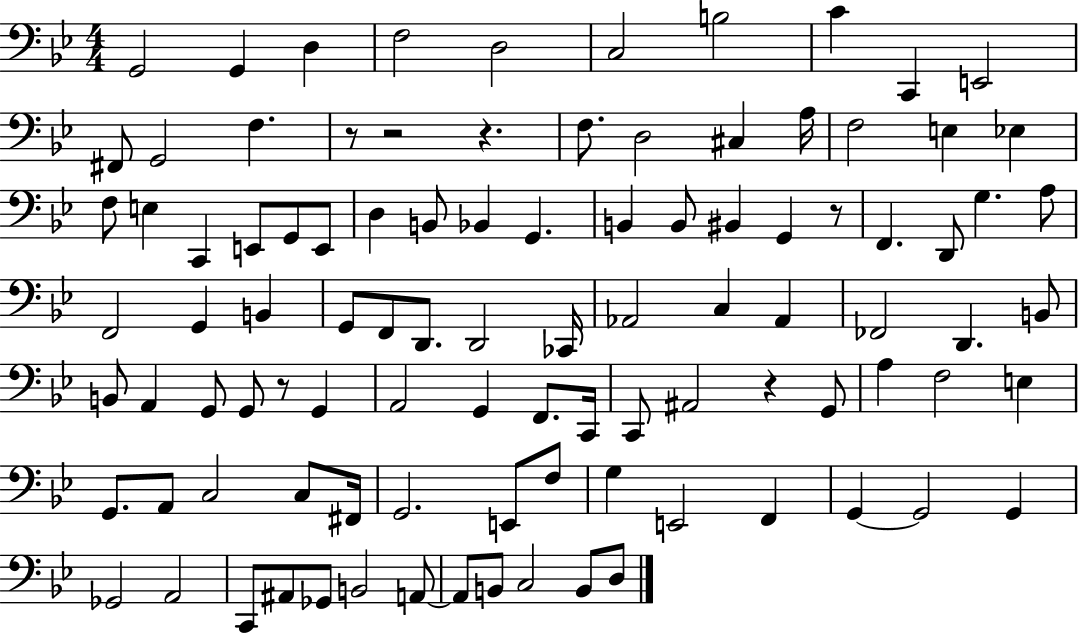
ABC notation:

X:1
T:
M:4/4
L:1/8
K:Bb clef=bass
G,,4 G,,2 D,2 | F,4 D,4 | C,4 =B,4 | C2 C,,2 =E,,4 |
^F,, G,,4 =F,3 | z z4 z3 | F,3/2 D,4 ^C,2 A,/2 | F,4 =E,2 _E,2 |
F, =E,2 C,,2 =E,, G,, =E,, | D,2 =B,, _B,,2 G,,3 | =B,,2 =B,, ^B,,2 G,,2 z | F,,3 D,, G,3 A, |
F,,4 G,,2 =B,,2 | G,, F,, D,,3/2 D,,4 _C,,/2 | _A,,4 C,2 _A,,2 | _F,,4 D,,3 =B,, |
=B,, A,,2 G,, G,, z G,,2 | A,,4 G,,2 F,,3/2 C,,/2 | C,, ^A,,4 z2 G,, | A,2 F,4 =E,2 |
G,,3/2 A,, C,4 C, ^F,,/2 | G,,6 =E,, F, | G,2 =E,,4 F,,2 | G,,2- G,,4 G,,2 |
_G,,4 A,,4 | C,, ^A,, _G,, =B,,4 =A,,- | A,, =B,, C,4 =B,, D, |]